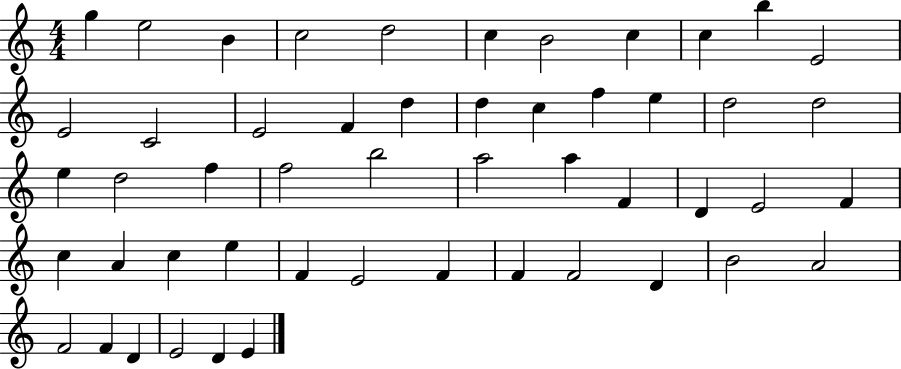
X:1
T:
M:4/4
L:1/8
K:C
g2 e4 B2 | c4 d4 | c2 B4 c2 | c2 b2 E4 |
E4 C4 | E4 F2 d2 | d2 c2 f2 e2 | d4 d4 |
e2 d4 f2 | f4 b4 | a4 a2 F2 | D2 E4 F2 |
c2 A2 c2 e2 | F2 E4 F2 | F2 F4 D2 | B4 A4 |
F4 F2 D2 | E4 D2 E2 |]